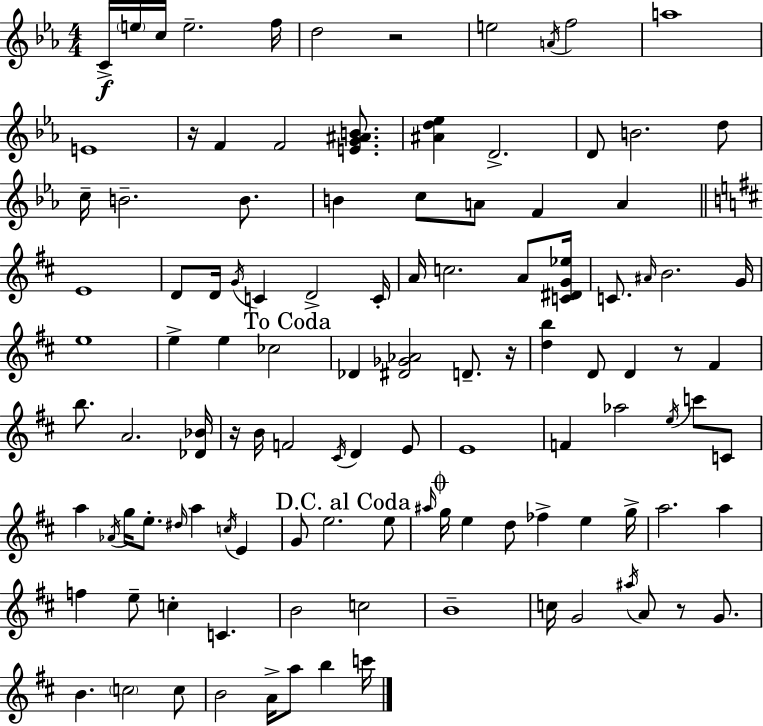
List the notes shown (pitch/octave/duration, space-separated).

C4/s E5/s C5/s E5/h. F5/s D5/h R/h E5/h {A4/s} F5/h A5/w E4/w R/s F4/q F4/h [E4,G4,A#4,B4]/e. [A#4,D5,Eb5]/q D4/h. D4/e B4/h. D5/e C5/s B4/h. B4/e. B4/q C5/e A4/e F4/q A4/q E4/w D4/e D4/s {G4/s} C4/q D4/h C4/s A4/s C5/h. A4/e [C4,D#4,G4,Eb5]/s C4/e. {A#4/s} B4/h. G4/s E5/w E5/q E5/q Cb5/h Db4/q [D#4,Gb4,Ab4]/h D4/e. R/s [D5,B5]/q D4/e D4/q R/e F#4/q B5/e. A4/h. [Db4,Bb4]/s R/s B4/s F4/h {C#4/s} D4/q E4/e E4/w F4/q Ab5/h {E5/s} C6/e C4/e A5/q {Ab4/s} G5/s E5/e. {D#5/s} A5/q {C5/s} E4/q G4/e E5/h. E5/e {A#5/s} G5/s E5/q D5/e Fb5/q E5/q G5/s A5/h. A5/q F5/q E5/e C5/q C4/q. B4/h C5/h B4/w C5/s G4/h {A#5/s} A4/e R/e G4/e. B4/q. C5/h C5/e B4/h A4/s A5/e B5/q C6/s